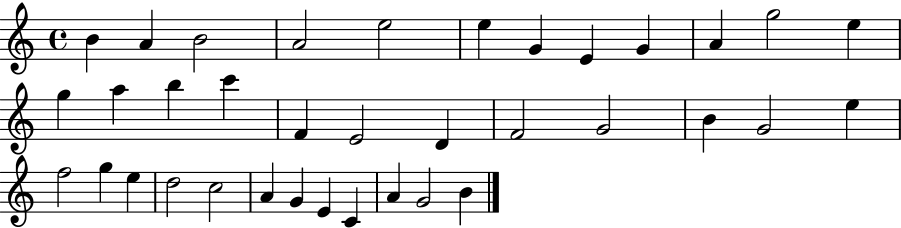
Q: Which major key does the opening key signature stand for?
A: C major